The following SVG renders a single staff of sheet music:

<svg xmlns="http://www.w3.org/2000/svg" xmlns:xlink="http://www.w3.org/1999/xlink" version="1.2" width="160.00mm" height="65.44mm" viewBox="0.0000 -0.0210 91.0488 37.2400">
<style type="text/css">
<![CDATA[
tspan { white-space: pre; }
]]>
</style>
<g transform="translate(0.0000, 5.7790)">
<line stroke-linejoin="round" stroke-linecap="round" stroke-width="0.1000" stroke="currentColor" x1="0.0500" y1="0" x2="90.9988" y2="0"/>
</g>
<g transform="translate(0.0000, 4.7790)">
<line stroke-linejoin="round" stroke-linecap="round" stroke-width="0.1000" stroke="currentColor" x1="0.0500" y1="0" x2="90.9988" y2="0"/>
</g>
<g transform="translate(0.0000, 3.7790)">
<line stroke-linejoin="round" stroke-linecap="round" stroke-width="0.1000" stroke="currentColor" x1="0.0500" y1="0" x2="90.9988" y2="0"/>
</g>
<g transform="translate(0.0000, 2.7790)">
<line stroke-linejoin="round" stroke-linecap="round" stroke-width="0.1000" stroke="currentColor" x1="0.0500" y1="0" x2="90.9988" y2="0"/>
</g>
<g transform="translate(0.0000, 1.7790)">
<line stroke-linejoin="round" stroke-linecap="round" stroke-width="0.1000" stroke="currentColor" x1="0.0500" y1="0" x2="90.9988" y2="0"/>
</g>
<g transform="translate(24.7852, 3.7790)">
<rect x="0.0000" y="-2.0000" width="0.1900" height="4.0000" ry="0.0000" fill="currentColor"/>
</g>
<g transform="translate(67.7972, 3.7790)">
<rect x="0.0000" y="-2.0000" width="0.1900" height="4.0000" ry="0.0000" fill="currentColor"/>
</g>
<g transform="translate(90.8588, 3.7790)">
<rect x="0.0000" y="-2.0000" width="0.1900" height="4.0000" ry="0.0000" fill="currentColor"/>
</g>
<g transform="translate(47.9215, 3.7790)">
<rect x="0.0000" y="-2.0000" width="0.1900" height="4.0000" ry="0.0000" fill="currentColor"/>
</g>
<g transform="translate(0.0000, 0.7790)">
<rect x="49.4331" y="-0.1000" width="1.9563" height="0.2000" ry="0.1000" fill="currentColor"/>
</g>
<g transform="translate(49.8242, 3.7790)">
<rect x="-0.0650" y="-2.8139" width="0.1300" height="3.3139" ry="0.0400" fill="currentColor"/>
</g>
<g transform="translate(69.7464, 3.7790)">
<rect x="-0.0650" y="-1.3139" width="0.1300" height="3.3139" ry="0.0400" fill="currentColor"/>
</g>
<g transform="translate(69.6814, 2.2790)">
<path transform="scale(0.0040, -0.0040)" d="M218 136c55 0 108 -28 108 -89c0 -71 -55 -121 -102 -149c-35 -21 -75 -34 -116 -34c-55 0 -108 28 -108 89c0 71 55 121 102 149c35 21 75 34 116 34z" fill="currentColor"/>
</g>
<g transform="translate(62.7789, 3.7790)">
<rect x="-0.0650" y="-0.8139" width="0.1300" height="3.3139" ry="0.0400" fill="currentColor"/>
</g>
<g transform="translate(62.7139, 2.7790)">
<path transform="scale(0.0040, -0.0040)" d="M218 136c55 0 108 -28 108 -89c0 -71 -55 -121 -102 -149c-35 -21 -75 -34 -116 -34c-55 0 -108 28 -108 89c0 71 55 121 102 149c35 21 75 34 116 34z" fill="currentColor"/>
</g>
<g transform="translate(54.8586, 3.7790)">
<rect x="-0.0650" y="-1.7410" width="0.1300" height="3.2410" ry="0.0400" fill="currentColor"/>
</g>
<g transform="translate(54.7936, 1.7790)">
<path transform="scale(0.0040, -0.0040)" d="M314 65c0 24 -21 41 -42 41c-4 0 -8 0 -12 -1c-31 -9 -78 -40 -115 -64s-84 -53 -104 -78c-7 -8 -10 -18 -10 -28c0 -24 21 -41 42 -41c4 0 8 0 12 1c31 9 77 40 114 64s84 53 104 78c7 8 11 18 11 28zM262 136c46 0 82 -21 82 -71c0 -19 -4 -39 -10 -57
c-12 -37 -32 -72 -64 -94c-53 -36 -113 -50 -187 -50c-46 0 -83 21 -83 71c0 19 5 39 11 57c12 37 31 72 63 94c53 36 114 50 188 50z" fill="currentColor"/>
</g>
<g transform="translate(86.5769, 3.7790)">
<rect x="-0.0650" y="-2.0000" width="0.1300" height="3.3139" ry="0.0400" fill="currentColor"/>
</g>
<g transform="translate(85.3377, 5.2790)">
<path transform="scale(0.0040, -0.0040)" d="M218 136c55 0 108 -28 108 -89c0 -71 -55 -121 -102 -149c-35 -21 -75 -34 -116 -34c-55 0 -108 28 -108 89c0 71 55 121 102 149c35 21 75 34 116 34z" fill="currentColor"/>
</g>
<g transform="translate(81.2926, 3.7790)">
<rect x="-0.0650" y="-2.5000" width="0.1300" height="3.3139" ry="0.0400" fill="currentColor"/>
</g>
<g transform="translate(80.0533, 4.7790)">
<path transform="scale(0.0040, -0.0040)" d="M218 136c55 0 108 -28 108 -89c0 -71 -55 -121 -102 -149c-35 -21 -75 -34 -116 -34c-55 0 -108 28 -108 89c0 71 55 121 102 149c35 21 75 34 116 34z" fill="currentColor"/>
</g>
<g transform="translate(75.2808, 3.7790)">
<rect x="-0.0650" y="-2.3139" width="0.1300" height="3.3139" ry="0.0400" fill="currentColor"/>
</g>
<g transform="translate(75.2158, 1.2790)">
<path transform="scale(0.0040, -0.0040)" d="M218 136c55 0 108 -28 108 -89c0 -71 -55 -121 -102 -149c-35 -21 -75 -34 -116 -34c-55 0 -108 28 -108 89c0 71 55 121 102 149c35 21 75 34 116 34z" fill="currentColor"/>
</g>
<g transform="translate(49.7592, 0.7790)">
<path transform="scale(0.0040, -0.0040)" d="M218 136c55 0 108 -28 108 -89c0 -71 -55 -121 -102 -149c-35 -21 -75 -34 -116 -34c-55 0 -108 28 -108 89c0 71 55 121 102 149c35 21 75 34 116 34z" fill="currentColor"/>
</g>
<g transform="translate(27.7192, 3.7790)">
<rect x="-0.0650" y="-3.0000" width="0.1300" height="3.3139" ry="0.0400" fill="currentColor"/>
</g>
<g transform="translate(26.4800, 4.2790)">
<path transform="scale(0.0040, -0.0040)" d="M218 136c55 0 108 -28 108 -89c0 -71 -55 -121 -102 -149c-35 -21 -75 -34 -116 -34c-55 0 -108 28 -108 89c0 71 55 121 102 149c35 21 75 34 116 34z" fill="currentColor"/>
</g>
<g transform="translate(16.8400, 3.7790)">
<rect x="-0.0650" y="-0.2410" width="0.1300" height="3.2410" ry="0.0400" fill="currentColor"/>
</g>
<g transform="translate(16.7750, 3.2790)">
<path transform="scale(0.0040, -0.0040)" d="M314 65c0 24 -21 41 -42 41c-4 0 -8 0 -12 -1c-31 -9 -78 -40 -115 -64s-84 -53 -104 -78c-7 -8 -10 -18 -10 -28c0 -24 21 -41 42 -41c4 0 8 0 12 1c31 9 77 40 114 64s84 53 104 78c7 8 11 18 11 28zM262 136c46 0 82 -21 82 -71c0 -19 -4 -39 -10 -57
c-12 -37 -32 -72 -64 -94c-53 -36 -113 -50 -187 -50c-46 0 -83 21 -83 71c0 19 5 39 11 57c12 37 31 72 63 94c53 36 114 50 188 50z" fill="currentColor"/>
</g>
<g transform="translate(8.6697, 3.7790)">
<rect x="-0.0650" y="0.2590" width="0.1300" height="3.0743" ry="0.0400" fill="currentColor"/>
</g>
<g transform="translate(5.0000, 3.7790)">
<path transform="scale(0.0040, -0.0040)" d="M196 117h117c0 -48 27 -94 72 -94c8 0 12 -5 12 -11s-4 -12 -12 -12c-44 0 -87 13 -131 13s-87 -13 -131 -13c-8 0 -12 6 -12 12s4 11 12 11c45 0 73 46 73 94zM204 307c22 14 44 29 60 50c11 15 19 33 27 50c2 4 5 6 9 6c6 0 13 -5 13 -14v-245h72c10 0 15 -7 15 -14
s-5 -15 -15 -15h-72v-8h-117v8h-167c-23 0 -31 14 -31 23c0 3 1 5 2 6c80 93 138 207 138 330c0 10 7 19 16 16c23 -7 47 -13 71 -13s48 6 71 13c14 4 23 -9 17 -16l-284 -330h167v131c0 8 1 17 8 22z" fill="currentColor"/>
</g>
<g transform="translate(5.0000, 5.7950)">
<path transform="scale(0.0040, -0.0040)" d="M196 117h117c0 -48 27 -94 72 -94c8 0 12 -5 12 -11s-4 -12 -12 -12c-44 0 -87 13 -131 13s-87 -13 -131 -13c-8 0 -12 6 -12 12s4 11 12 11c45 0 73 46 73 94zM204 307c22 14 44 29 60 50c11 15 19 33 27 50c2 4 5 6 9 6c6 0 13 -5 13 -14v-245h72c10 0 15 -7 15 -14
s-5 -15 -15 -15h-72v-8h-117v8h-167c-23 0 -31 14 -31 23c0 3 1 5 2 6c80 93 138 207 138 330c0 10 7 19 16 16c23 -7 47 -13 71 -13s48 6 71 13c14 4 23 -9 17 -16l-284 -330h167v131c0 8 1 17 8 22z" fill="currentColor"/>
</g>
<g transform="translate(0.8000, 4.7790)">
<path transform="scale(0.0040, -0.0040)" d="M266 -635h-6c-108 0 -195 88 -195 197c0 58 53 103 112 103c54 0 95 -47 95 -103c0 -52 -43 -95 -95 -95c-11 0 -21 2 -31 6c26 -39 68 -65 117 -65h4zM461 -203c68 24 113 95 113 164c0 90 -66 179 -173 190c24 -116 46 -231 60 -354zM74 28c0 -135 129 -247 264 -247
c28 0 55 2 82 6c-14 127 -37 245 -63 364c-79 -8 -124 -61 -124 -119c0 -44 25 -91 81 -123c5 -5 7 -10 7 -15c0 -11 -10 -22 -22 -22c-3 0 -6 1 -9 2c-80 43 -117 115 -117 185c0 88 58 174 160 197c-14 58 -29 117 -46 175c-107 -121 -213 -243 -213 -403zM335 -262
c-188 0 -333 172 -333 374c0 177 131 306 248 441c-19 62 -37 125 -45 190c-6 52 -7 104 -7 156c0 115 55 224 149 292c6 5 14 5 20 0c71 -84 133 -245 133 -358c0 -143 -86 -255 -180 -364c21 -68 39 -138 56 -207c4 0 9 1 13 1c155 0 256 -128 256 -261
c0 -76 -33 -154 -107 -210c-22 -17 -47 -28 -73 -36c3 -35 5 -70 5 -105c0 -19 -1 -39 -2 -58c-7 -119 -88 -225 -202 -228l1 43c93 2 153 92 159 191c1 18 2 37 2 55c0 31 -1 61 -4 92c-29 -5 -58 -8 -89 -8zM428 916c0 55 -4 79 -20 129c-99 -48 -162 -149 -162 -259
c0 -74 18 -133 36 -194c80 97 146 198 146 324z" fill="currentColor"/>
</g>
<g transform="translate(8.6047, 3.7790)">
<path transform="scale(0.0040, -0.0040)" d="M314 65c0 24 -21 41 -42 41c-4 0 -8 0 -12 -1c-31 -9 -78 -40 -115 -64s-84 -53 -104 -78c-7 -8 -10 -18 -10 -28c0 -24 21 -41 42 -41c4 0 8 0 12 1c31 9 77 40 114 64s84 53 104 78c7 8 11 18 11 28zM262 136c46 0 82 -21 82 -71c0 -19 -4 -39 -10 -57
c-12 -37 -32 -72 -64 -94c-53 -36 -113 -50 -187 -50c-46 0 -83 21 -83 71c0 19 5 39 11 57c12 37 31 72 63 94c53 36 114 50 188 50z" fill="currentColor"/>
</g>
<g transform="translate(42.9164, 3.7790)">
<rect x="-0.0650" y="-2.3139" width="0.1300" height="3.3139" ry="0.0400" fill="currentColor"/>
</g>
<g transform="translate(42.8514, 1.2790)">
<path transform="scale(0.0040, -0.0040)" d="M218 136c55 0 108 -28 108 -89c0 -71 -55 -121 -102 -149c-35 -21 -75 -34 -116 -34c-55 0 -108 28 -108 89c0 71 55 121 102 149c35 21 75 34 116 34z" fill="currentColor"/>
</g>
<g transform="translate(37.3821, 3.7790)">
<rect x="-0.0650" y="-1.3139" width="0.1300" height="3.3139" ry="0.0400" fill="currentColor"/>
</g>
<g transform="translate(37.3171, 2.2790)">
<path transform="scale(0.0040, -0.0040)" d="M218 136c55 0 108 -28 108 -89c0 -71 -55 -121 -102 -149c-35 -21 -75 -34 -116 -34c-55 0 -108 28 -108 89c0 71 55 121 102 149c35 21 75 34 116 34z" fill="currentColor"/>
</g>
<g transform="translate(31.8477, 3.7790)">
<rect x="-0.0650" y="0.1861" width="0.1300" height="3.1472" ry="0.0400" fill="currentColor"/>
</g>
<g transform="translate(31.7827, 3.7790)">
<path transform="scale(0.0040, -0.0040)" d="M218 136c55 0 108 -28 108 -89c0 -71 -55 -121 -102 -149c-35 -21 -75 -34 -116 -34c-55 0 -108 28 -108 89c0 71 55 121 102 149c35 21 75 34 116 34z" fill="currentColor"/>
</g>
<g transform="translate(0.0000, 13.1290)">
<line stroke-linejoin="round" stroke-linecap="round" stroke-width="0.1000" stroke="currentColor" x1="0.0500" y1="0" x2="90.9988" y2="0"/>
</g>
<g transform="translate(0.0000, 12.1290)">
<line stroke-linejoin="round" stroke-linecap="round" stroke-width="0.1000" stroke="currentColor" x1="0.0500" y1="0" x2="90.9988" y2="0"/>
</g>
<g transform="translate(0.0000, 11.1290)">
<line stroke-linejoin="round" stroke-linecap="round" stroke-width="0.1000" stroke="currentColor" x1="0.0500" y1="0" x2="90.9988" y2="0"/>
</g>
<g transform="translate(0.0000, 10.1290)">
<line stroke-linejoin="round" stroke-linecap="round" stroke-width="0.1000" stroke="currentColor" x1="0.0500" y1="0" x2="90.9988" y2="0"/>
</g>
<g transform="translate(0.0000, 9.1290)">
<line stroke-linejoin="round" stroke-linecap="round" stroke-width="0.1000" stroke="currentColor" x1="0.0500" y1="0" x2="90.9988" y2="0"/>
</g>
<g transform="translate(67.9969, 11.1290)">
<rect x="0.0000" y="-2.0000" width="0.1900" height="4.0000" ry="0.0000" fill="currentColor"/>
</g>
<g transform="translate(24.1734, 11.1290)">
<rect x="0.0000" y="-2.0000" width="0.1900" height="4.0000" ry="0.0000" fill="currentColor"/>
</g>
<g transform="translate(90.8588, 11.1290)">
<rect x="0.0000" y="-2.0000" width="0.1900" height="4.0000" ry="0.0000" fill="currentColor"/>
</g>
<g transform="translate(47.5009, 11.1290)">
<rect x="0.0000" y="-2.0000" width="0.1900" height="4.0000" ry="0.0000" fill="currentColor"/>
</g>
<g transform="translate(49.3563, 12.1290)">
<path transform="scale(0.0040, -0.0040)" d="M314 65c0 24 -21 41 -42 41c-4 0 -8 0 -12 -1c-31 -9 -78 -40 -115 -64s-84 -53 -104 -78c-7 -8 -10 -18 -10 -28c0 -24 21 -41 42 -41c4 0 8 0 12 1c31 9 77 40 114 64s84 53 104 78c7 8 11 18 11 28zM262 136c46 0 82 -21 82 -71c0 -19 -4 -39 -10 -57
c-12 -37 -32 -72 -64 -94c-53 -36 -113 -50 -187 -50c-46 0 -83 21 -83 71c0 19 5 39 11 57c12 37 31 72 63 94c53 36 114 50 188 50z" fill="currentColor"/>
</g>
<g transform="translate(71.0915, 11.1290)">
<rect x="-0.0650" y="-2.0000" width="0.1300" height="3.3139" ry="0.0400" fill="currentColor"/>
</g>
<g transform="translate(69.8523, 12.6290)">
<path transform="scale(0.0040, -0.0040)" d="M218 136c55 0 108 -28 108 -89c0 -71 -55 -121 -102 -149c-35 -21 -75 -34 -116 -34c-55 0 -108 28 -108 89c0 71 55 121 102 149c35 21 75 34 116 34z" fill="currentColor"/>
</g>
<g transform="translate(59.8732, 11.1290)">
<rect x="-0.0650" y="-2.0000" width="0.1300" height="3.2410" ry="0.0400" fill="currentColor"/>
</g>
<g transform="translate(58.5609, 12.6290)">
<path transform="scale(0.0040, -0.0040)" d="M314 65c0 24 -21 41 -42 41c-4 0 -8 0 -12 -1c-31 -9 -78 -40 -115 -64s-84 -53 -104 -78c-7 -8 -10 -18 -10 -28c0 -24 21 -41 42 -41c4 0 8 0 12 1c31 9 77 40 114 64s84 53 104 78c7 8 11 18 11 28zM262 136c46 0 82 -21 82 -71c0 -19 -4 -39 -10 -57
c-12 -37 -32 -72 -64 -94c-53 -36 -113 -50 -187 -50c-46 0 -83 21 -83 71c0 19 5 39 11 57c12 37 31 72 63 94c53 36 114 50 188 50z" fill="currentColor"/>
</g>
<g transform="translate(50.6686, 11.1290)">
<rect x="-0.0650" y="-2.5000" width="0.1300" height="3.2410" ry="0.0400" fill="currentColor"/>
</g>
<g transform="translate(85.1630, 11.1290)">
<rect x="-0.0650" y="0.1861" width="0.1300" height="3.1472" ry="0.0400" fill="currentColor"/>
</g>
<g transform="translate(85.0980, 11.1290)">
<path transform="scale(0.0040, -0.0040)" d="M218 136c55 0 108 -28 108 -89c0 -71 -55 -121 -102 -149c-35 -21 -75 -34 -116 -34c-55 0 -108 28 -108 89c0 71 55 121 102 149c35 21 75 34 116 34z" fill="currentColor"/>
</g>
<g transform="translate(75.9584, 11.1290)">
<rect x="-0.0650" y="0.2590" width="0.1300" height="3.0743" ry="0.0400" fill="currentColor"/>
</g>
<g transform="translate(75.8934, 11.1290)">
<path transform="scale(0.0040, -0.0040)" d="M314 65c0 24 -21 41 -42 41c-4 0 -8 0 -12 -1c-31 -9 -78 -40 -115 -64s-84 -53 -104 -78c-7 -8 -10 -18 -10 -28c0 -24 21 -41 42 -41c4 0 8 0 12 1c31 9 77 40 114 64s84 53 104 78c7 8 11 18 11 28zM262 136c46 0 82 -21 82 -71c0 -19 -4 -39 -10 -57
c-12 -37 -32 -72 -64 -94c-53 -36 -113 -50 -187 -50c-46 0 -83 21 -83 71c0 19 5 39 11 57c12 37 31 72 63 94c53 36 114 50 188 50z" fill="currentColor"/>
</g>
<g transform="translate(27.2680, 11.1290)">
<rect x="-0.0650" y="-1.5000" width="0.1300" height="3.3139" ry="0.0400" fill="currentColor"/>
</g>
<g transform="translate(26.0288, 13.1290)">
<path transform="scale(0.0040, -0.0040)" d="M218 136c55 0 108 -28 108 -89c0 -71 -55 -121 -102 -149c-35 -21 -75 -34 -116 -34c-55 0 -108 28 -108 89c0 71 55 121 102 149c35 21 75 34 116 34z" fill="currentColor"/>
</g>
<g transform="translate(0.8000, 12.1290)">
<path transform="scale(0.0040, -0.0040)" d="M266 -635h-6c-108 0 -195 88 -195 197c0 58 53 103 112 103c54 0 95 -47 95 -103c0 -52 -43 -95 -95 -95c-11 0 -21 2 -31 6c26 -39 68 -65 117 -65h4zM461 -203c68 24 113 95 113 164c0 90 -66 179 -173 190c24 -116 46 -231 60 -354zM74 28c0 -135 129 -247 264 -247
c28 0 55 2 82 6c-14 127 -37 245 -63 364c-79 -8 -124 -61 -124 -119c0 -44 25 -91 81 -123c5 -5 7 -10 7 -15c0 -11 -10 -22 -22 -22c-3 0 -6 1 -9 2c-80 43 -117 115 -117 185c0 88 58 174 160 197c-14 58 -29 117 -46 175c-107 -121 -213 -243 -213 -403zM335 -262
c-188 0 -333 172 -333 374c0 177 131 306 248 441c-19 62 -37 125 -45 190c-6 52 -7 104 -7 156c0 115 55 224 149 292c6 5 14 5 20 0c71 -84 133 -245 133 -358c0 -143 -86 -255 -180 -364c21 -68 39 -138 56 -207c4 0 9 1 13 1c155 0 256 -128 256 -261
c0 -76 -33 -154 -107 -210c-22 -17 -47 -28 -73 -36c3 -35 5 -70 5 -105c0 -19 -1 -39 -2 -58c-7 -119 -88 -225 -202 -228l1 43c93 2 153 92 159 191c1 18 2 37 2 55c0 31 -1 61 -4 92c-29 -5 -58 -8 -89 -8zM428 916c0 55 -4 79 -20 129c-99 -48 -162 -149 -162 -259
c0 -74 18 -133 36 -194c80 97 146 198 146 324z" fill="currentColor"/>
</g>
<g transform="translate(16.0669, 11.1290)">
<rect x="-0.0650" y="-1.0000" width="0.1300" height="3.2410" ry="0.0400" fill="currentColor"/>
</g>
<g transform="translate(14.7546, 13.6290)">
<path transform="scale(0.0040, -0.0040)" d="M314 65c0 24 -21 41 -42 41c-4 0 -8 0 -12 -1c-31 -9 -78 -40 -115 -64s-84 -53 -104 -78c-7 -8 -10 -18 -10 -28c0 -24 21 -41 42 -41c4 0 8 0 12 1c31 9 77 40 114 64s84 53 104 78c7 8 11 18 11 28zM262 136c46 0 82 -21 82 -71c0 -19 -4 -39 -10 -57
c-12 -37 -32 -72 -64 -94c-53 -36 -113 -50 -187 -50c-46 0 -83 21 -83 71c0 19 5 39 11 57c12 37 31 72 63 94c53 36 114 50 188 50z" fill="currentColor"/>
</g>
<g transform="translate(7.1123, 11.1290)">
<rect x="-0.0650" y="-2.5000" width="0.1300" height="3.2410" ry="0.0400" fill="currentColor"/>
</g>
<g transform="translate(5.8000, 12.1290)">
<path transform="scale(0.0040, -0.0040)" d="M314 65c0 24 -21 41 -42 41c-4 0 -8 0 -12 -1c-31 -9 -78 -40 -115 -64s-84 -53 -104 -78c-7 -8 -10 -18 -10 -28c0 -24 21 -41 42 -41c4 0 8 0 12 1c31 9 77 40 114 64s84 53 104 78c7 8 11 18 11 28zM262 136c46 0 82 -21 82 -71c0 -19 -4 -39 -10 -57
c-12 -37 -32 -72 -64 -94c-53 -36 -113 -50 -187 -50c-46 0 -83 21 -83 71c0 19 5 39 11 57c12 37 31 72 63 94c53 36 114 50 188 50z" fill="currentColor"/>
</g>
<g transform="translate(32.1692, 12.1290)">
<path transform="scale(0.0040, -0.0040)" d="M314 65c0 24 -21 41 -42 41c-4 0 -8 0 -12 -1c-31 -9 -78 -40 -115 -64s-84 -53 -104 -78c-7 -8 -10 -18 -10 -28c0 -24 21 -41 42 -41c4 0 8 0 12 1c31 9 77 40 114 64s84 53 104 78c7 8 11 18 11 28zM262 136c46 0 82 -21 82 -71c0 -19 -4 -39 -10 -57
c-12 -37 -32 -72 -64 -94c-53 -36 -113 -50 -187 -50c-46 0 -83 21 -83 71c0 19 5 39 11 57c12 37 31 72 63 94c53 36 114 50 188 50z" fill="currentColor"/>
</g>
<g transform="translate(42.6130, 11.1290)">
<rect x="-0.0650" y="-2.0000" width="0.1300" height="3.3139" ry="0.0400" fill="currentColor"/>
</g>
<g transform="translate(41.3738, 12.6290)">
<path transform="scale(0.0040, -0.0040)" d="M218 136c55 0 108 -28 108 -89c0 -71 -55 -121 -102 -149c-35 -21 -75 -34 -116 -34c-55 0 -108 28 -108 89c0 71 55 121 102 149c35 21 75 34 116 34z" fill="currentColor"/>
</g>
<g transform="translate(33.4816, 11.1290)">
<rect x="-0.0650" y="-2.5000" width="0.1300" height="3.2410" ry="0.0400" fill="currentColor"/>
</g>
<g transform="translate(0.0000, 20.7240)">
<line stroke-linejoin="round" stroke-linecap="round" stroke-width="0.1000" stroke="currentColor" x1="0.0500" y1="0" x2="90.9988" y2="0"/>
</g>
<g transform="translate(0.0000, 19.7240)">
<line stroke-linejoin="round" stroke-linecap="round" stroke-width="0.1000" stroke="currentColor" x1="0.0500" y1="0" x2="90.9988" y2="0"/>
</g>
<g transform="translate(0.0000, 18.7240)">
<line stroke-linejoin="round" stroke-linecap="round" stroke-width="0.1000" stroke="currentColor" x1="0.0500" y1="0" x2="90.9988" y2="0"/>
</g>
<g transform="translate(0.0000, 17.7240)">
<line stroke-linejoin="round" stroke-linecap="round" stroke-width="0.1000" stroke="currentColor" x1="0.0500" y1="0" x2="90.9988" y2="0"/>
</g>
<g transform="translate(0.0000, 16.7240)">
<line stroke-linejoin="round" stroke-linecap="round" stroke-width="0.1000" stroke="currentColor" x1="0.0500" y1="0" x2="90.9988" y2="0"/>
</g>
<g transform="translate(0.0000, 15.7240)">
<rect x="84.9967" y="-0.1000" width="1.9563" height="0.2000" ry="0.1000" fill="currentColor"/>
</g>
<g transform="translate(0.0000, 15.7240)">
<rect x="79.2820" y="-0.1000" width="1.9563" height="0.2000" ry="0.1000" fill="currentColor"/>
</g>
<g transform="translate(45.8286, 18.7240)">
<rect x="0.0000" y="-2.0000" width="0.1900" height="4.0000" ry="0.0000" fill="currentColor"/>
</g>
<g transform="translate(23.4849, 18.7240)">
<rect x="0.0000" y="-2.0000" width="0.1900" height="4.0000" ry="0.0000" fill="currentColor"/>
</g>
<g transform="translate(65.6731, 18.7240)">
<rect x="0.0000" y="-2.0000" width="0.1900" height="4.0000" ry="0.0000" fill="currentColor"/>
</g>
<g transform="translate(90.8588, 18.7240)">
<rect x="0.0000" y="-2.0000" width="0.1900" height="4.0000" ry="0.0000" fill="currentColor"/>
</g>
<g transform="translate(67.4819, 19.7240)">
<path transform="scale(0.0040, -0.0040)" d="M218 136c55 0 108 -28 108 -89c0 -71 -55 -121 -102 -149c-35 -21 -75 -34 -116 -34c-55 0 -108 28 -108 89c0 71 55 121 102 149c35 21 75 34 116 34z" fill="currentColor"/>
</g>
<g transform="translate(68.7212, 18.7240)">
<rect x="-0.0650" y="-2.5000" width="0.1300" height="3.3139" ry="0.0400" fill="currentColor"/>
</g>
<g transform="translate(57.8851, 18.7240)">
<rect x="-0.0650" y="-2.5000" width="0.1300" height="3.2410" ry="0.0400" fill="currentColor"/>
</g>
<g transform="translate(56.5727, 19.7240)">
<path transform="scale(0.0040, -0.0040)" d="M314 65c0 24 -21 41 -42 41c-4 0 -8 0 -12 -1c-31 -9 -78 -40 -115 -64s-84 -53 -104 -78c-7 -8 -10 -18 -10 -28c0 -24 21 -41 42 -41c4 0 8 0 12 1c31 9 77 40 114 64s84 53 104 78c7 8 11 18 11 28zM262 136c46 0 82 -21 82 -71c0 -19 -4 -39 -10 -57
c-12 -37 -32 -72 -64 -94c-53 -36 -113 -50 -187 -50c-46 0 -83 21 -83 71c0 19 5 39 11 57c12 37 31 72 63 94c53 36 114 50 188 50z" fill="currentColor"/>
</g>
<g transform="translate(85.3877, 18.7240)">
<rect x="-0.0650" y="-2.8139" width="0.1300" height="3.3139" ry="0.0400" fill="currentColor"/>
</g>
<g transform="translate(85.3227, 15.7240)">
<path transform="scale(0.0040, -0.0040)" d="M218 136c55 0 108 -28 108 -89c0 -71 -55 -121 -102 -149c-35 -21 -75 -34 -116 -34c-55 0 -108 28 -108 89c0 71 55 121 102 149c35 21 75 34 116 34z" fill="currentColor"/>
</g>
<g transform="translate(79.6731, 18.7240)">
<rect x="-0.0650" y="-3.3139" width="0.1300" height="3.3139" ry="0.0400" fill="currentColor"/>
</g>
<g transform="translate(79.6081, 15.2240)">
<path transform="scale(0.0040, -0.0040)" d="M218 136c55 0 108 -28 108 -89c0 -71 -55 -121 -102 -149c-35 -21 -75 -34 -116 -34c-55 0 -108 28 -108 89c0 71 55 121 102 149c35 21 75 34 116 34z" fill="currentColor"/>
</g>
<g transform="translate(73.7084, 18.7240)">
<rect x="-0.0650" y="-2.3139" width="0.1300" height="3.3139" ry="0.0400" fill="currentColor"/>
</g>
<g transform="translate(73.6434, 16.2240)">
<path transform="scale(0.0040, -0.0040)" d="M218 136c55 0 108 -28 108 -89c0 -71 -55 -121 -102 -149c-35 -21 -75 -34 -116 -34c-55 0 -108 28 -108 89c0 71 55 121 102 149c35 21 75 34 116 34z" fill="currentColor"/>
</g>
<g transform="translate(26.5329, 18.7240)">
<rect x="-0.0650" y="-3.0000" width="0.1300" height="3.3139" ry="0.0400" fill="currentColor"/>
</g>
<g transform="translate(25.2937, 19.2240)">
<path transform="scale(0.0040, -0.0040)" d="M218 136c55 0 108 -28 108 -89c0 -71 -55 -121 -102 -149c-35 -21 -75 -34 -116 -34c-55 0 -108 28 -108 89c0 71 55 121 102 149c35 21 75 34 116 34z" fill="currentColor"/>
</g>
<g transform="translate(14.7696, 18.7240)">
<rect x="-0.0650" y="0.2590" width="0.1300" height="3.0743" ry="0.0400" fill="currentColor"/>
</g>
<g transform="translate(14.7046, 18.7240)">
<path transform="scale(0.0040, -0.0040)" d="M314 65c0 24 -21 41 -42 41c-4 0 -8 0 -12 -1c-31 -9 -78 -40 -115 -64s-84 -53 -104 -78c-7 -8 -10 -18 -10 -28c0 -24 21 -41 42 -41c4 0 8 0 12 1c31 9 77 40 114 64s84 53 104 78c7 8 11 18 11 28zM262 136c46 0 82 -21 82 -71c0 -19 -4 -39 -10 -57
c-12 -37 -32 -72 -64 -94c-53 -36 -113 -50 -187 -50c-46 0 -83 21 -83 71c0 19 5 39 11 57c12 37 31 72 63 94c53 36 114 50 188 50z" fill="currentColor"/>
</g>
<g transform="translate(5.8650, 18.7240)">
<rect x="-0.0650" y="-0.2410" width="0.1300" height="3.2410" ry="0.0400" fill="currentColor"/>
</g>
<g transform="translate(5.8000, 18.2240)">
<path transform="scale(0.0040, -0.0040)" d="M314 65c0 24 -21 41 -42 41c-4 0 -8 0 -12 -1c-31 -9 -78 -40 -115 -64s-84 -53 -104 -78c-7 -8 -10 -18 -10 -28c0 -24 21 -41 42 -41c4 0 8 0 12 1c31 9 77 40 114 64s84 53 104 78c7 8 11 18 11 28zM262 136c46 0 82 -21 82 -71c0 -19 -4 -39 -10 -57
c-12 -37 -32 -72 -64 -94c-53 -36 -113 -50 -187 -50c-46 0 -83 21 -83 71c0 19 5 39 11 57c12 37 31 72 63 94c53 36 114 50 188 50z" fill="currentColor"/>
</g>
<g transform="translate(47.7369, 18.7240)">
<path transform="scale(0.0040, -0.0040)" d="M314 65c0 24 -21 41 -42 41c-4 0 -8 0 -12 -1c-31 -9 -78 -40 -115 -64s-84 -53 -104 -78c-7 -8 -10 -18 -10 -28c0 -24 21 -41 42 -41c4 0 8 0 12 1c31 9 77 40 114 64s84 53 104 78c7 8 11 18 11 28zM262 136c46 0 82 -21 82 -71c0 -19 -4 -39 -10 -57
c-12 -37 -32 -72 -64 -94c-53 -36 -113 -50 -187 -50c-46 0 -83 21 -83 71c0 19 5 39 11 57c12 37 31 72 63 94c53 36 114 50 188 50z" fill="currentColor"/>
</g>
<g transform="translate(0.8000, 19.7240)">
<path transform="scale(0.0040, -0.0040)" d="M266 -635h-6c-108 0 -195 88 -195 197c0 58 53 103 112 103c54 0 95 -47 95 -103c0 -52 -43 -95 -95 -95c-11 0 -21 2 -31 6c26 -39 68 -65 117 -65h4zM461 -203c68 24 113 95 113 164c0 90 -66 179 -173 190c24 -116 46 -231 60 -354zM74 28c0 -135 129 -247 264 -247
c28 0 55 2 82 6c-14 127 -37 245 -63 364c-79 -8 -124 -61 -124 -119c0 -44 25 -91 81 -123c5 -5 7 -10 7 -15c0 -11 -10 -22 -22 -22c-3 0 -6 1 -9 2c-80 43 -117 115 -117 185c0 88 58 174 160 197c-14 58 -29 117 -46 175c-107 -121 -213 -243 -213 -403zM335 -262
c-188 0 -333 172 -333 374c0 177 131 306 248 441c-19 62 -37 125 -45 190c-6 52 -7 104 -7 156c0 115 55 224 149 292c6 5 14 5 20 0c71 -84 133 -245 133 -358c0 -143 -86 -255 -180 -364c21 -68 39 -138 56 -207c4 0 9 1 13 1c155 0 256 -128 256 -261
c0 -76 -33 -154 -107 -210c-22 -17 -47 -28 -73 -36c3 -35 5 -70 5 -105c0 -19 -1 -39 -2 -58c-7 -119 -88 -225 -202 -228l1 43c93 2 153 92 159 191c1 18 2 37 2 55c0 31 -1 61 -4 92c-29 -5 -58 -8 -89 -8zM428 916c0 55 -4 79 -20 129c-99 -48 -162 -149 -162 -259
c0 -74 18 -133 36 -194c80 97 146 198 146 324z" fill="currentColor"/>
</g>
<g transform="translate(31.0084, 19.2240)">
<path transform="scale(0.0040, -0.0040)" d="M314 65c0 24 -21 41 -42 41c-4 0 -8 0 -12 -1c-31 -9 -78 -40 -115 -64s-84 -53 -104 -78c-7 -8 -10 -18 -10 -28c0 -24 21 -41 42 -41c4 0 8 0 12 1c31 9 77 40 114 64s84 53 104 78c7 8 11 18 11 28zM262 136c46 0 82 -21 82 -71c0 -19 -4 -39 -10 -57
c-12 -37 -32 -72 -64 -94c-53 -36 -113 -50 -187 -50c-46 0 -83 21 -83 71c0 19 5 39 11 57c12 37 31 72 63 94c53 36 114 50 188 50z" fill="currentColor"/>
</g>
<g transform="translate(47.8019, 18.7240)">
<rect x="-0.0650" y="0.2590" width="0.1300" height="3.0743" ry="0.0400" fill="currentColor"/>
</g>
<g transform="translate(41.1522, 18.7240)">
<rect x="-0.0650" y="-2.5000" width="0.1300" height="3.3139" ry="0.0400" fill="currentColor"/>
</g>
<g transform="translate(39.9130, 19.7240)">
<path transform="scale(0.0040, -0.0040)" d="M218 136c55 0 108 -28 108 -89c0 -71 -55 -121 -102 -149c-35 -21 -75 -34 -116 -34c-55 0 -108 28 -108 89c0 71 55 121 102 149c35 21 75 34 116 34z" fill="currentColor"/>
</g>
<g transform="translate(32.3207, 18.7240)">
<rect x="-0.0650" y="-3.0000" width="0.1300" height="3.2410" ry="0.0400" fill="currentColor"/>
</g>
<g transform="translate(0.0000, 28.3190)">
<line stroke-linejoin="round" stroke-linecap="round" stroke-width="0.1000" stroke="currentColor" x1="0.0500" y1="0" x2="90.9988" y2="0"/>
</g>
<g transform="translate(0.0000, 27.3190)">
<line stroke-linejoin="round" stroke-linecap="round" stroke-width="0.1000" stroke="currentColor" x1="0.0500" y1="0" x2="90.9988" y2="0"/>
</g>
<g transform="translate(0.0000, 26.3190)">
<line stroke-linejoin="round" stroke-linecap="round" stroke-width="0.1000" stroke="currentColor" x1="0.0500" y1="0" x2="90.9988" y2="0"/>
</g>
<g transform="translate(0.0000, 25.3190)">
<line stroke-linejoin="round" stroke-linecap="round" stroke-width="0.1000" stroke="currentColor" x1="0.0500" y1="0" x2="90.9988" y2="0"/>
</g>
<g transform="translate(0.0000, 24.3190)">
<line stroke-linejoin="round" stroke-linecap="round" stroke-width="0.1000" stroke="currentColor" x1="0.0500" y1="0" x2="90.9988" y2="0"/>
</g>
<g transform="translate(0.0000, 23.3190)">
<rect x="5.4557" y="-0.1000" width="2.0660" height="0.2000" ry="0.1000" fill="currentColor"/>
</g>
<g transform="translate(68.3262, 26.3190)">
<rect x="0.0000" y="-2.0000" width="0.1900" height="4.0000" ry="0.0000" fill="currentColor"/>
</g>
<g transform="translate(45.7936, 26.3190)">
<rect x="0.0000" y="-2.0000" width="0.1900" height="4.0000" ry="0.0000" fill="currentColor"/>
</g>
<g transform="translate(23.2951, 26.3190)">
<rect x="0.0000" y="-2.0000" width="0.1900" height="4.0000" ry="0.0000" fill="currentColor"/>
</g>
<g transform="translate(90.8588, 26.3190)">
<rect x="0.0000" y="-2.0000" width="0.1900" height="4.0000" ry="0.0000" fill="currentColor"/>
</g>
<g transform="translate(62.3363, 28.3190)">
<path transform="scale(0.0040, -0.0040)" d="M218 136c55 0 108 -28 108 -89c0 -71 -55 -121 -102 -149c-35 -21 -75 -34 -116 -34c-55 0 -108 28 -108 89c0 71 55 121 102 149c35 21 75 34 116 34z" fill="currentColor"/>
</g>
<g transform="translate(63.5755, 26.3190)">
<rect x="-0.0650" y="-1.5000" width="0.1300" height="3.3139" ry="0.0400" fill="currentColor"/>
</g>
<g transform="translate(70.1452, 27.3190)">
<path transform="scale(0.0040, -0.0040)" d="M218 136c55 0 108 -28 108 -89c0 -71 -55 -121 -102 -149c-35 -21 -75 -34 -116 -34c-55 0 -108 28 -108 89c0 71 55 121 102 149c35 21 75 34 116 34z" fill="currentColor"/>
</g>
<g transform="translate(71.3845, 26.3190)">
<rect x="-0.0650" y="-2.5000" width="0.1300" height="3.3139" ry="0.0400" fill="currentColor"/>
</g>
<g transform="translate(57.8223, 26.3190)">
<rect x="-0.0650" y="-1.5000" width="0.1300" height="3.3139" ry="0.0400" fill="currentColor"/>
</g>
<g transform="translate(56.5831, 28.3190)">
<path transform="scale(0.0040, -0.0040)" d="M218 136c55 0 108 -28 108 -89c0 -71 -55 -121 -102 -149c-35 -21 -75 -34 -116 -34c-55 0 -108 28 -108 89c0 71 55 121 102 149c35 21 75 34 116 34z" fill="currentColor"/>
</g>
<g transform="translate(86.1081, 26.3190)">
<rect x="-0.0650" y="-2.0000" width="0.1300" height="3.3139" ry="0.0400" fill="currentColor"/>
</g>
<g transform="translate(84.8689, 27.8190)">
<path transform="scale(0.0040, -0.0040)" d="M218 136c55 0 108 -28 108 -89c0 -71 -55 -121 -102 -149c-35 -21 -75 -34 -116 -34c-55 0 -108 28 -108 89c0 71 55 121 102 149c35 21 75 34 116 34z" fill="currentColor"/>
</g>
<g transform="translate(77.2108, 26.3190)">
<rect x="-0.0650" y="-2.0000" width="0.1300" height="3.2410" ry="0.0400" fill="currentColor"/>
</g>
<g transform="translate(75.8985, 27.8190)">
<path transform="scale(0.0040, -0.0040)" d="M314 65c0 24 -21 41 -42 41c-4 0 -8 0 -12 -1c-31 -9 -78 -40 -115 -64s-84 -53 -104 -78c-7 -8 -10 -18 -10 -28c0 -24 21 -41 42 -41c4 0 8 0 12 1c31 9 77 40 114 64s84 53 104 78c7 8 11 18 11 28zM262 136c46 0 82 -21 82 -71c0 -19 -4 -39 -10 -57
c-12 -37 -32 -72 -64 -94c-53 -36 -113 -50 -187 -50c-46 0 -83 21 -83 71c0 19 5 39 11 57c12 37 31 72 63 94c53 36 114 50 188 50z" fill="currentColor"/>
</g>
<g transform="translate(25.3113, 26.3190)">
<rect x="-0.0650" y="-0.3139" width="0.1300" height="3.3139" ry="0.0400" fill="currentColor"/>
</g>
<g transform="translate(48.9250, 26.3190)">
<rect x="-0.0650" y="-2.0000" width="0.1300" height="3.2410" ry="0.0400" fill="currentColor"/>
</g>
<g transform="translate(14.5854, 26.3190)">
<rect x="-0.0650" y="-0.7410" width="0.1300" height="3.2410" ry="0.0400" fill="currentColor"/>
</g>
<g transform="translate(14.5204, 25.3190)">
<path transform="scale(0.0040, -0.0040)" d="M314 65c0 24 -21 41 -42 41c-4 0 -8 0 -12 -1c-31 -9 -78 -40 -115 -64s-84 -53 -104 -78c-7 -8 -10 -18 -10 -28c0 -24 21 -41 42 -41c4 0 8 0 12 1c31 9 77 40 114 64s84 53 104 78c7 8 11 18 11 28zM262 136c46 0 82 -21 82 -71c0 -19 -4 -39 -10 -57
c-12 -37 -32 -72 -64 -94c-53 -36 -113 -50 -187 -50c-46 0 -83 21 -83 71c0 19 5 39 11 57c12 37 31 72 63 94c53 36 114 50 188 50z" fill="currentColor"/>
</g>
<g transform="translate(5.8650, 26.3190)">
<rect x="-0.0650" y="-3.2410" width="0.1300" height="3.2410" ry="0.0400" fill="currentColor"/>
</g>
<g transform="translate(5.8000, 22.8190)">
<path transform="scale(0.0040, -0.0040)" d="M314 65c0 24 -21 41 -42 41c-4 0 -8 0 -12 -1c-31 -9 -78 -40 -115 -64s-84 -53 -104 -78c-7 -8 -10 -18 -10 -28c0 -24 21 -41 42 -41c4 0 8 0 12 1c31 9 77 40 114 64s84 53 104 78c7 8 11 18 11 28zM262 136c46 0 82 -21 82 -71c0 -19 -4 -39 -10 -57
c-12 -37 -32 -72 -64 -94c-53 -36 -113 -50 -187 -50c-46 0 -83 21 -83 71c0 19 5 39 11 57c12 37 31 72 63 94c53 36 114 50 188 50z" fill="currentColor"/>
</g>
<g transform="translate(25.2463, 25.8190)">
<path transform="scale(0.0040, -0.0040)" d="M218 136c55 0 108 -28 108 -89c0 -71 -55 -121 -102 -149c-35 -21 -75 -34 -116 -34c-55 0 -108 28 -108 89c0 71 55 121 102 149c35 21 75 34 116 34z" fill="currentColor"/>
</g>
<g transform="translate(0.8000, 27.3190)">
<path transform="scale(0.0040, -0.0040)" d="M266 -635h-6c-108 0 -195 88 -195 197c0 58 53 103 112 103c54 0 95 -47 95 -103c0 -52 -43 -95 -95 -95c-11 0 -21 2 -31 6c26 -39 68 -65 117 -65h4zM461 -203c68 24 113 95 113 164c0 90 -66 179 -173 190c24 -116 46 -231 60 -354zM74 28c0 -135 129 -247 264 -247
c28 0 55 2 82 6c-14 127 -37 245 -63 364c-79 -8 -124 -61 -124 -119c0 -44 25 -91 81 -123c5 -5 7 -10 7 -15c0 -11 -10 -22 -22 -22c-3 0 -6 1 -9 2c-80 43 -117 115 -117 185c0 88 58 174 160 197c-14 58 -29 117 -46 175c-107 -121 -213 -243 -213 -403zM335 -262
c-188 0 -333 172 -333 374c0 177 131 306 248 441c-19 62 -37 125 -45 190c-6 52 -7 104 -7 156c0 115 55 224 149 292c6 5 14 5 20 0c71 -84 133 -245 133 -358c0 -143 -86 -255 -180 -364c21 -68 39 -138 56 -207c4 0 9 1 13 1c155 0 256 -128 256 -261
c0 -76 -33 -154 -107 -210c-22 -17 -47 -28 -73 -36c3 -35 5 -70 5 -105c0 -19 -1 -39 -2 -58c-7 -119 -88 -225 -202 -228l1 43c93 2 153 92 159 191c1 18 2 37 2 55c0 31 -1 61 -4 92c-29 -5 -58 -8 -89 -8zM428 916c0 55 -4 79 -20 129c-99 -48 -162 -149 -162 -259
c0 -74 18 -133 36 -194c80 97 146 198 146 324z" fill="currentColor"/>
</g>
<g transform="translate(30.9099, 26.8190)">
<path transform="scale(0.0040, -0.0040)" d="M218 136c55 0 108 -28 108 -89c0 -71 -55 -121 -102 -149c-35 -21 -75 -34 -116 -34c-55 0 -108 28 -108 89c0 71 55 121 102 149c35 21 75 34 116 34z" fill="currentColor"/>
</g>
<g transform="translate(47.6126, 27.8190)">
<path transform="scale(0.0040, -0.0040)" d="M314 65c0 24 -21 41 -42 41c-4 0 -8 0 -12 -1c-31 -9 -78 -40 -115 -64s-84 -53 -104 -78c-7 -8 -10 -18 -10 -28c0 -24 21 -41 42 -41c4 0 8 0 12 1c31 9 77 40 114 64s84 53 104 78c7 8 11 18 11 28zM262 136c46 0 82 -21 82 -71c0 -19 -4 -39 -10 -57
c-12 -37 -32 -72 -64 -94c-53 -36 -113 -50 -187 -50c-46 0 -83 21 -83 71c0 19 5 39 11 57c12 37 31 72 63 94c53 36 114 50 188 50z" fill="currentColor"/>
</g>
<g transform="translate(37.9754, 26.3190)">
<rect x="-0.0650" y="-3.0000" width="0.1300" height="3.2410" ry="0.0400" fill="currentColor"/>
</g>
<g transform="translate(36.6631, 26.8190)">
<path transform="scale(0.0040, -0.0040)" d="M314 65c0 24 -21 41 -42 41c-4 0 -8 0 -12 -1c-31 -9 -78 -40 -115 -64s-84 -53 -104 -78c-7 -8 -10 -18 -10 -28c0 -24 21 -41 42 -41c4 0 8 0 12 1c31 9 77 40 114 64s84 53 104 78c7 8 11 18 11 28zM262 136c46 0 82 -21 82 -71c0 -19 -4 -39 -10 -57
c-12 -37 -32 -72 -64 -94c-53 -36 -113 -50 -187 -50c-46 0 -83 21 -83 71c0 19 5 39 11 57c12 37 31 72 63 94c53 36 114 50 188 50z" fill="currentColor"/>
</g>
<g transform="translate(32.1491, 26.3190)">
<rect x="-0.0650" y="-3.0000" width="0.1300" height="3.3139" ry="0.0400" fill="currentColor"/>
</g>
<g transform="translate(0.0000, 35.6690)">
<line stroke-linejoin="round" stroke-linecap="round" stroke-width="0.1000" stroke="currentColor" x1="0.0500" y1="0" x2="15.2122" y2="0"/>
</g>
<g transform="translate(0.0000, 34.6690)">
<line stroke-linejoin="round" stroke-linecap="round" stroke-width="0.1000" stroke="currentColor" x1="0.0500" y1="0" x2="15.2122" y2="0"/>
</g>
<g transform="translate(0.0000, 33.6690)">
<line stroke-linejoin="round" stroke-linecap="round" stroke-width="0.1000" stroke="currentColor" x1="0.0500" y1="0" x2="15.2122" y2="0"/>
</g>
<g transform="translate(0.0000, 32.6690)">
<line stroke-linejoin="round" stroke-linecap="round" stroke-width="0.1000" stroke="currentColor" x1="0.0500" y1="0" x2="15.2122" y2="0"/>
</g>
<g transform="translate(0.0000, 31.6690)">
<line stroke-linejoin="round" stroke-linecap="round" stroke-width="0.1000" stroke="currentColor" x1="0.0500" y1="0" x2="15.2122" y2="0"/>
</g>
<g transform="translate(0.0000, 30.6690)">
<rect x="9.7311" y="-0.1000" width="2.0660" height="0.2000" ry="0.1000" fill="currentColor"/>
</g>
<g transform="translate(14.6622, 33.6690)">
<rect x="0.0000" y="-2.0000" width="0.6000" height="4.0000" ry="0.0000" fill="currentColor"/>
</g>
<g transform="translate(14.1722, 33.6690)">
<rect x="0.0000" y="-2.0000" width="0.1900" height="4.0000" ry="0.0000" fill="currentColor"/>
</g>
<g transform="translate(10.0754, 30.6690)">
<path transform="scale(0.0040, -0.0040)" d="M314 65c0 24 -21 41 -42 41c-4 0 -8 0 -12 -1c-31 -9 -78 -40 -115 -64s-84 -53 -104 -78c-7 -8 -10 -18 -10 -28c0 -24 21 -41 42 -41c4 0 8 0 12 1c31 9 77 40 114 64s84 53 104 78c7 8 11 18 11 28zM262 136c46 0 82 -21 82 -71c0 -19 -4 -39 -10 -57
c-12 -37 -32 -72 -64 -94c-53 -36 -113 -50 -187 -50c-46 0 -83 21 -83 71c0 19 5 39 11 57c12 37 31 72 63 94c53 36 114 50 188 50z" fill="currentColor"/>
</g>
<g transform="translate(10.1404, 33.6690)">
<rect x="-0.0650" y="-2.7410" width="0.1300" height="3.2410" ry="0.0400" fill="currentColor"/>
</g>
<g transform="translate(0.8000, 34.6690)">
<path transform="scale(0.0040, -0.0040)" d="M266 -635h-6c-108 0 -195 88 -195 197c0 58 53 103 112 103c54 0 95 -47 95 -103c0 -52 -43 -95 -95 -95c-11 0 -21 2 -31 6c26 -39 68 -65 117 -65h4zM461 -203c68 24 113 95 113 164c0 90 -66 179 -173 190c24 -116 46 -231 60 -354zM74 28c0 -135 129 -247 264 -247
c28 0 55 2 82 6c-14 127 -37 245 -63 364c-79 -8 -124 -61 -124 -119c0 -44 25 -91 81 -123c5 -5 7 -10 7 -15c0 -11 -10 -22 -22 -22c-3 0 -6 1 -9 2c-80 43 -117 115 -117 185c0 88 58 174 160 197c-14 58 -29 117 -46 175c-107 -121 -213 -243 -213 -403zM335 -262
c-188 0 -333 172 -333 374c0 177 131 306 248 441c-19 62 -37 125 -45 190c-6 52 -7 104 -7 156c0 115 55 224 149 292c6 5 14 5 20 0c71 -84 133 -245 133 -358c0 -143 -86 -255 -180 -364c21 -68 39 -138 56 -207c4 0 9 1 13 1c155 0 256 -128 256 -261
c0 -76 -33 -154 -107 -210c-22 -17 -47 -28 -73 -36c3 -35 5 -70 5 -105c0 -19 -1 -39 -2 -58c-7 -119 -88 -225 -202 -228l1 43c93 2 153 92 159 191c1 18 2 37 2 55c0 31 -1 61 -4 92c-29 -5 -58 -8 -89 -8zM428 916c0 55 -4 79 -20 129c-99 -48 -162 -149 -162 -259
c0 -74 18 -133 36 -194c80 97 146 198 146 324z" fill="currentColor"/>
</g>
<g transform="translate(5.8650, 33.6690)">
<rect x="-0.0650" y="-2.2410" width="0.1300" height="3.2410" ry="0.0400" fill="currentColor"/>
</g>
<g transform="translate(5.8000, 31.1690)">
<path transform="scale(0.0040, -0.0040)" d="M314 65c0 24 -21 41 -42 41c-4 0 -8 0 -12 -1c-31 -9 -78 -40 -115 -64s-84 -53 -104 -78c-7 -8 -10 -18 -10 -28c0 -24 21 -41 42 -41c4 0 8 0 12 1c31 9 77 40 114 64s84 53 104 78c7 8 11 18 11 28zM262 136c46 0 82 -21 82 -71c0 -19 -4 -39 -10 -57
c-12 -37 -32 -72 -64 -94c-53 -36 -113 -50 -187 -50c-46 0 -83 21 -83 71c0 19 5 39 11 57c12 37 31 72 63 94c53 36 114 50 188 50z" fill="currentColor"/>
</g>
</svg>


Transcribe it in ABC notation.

X:1
T:
M:4/4
L:1/8
K:C
B4 c4 | A2 B2 e2 g2 | a2 f4 d2 | e2 g2 G2 F2 |
G4 D4 | E2 G4 F2 | G4 F4 | F2 B4 B2 |
c4 B4 | A2 A4 G2 | B4 G4 | G2 g2 b2 a2 |
b4 d4 | c2 A2 A4 | F4 E2 E2 | G2 F4 F2 |
g4 a4 |]